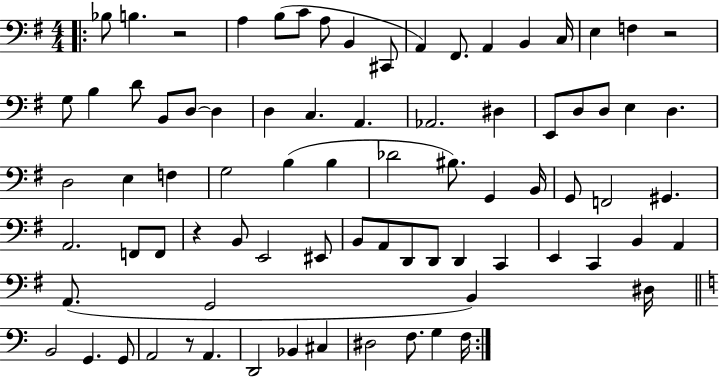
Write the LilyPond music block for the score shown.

{
  \clef bass
  \numericTimeSignature
  \time 4/4
  \key g \major
  \repeat volta 2 { \bar ".|:" bes8 b4. r2 | a4 b8( c'8 a8 b,4 cis,8 | a,4) fis,8. a,4 b,4 c16 | e4 f4 r2 | \break g8 b4 d'8 b,8 d8~ d4 | d4 c4. a,4. | aes,2. dis4 | e,8 d8 d8 e4 d4. | \break d2 e4 f4 | g2 b4( b4 | des'2 bis8.) g,4 b,16 | g,8 f,2 gis,4. | \break a,2. f,8 f,8 | r4 b,8 e,2 eis,8 | b,8 a,8 d,8 d,8 d,4 c,4 | e,4 c,4 b,4 a,4 | \break a,8.( g,2 b,4) dis16 | \bar "||" \break \key c \major b,2 g,4. g,8 | a,2 r8 a,4. | d,2 bes,4 cis4 | dis2 f8. g4 f16 | \break }
}